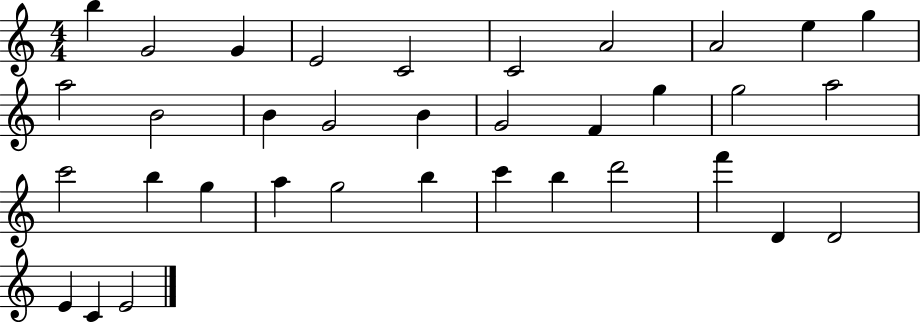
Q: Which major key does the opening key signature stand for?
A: C major